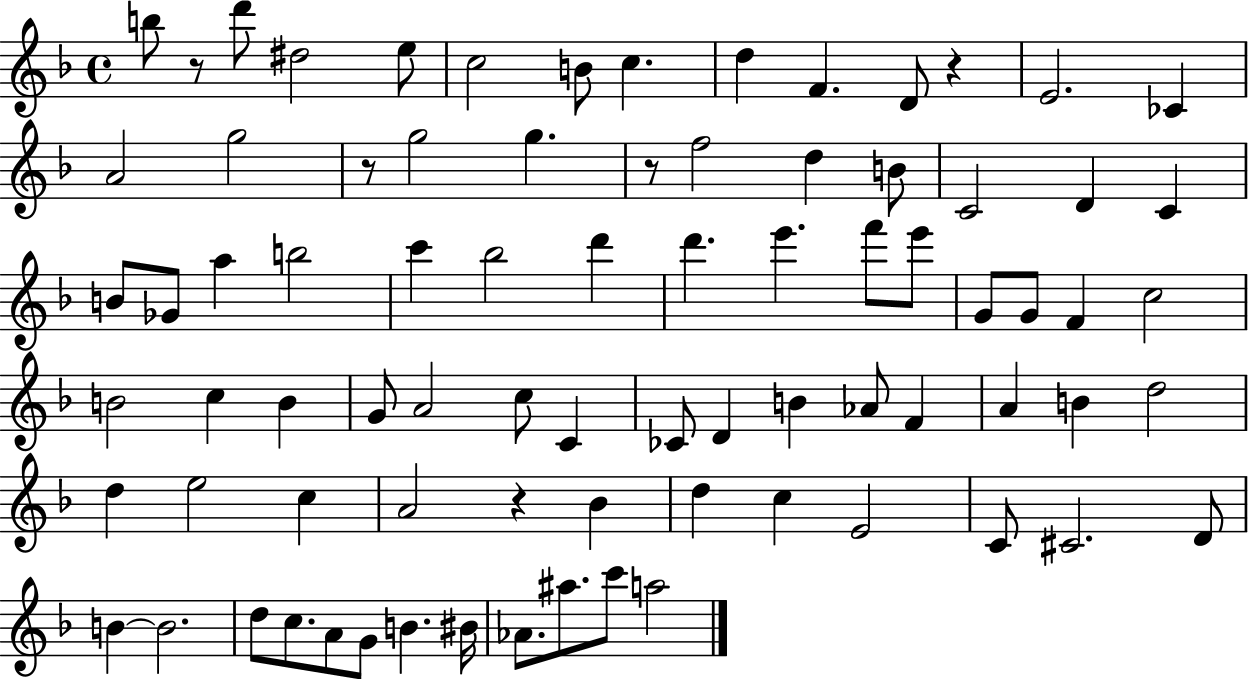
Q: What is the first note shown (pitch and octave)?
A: B5